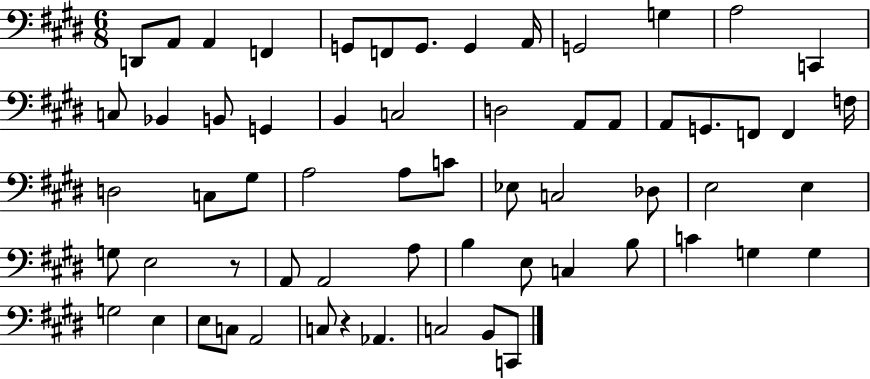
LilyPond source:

{
  \clef bass
  \numericTimeSignature
  \time 6/8
  \key e \major
  d,8 a,8 a,4 f,4 | g,8 f,8 g,8. g,4 a,16 | g,2 g4 | a2 c,4 | \break c8 bes,4 b,8 g,4 | b,4 c2 | d2 a,8 a,8 | a,8 g,8. f,8 f,4 f16 | \break d2 c8 gis8 | a2 a8 c'8 | ees8 c2 des8 | e2 e4 | \break g8 e2 r8 | a,8 a,2 a8 | b4 e8 c4 b8 | c'4 g4 g4 | \break g2 e4 | e8 c8 a,2 | c8 r4 aes,4. | c2 b,8 c,8 | \break \bar "|."
}